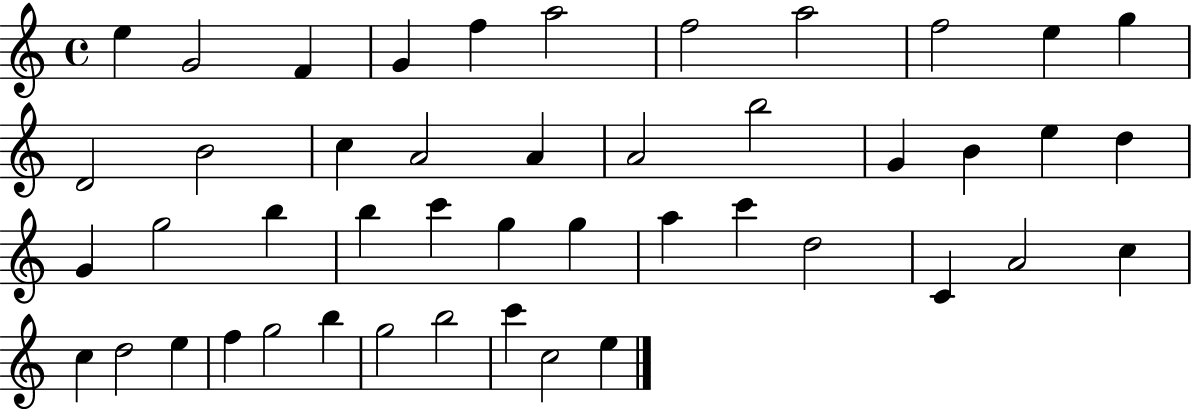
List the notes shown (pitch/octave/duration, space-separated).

E5/q G4/h F4/q G4/q F5/q A5/h F5/h A5/h F5/h E5/q G5/q D4/h B4/h C5/q A4/h A4/q A4/h B5/h G4/q B4/q E5/q D5/q G4/q G5/h B5/q B5/q C6/q G5/q G5/q A5/q C6/q D5/h C4/q A4/h C5/q C5/q D5/h E5/q F5/q G5/h B5/q G5/h B5/h C6/q C5/h E5/q